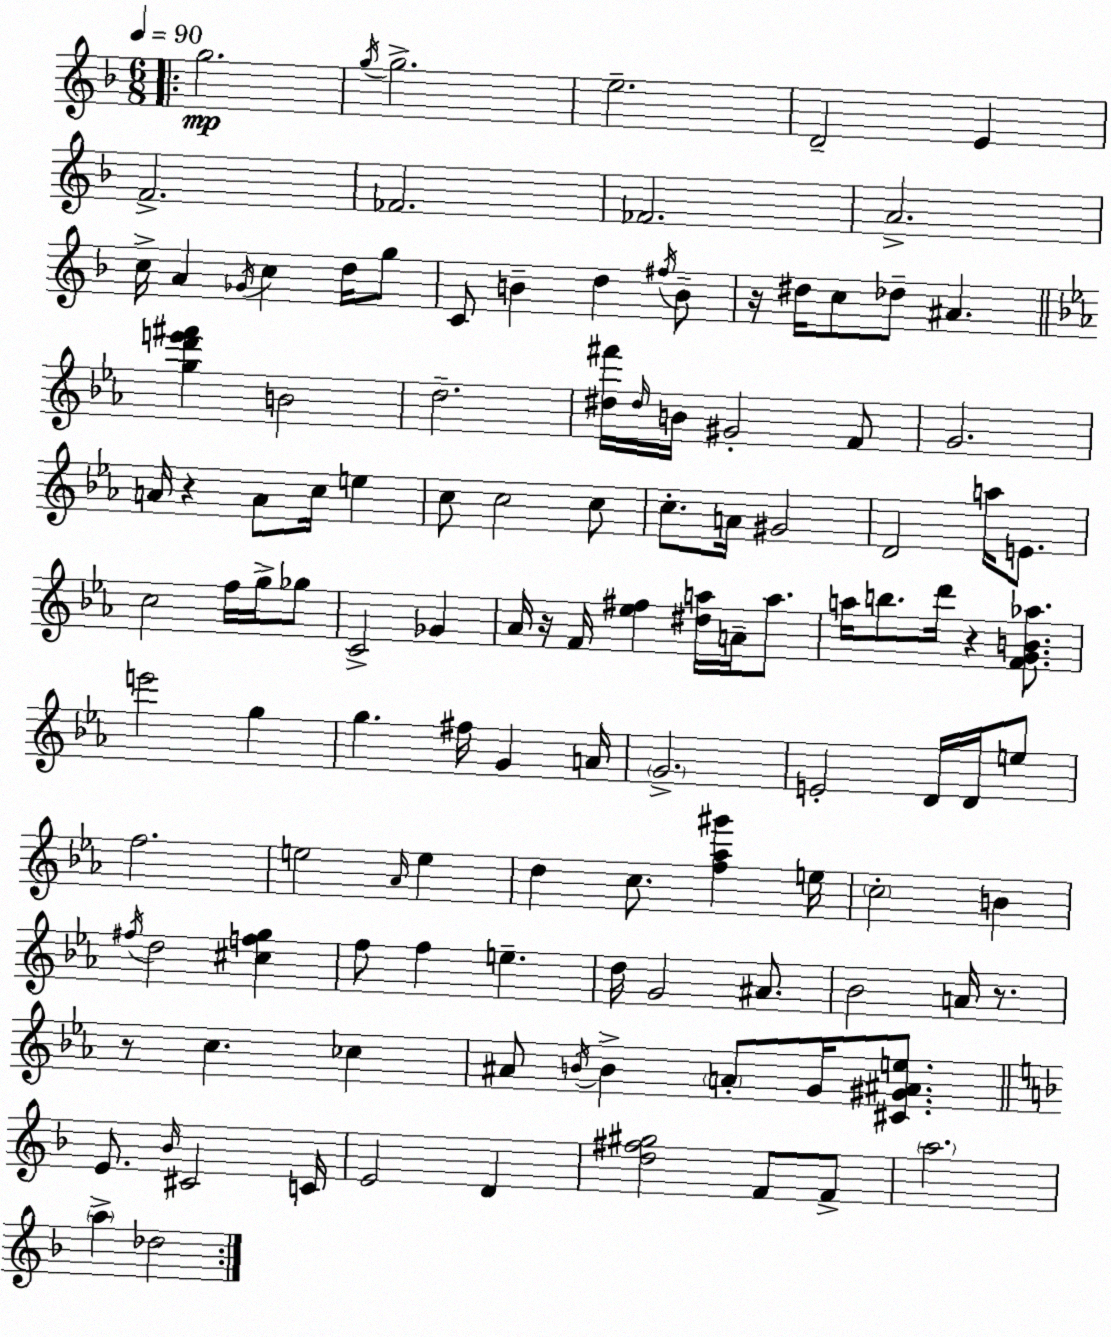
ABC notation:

X:1
T:
M:6/8
L:1/8
Q:1/4=90
K:Dm
|: !mp!g6 | {/g/2} !accent!g6 | !tenuto!e6 | !tenuto!D4 E2 |
!accent!F6 | _F6 | _F6 | !accent!A6 |
!accent!c/2 A2 {/_G/2} c2 d/2 =g | C !tenuto!=B2 d2 {/^f/2} !tenuto!=B | z/2 ^d/2 c !tenuto!_d ^A3 ||
K:Eb
[gd'=e'^f']2 =B4 | !tenuto!d6 | [^d^f']/2 {^d/2} =B/2 .^G4 =F | G6 |
=A/2 z2 =A c/2 =e2 | c c4 c | .c3/2 =A/2 ^G4 | D4 =a/2 =E3/2 |
c4 f/2 !accent!g/2 _g | !accent!C4 _G2 | A/2 z/2 F/2 [e^f]2 [^d=a]/2 !tenuto!=A/2 =a3/2 | =a/2 =b3/2 d'/2 z2 [FG=B_a]3/2 |
=e'4 g2 | g3 ^f/2 G2 =A/2 | !accent!G6 | .=E4 D/2 D/2 =e |
f6 | =e4 {A/2} =e2 | d2 c3/2 [fa^g']2 =e/2 | .c4 =B2 |
{/^f/2} d4 [^c=fg]2 | f f2 !tenuto!=e3 | d/2 G4 ^A3/2 | B4 =A/2 z3/2 |
z c3 _c2 | ^A {/=B/2} !accent!=B2 .=A G/2 [^C^G^A=e]3/2 ||
K:F
E3/2 {B/2} ^C4 =C/2 | E4 D2 | [d^f^g]4 =F !accent!=F | a6 |
!accent!a2 _d4 :|